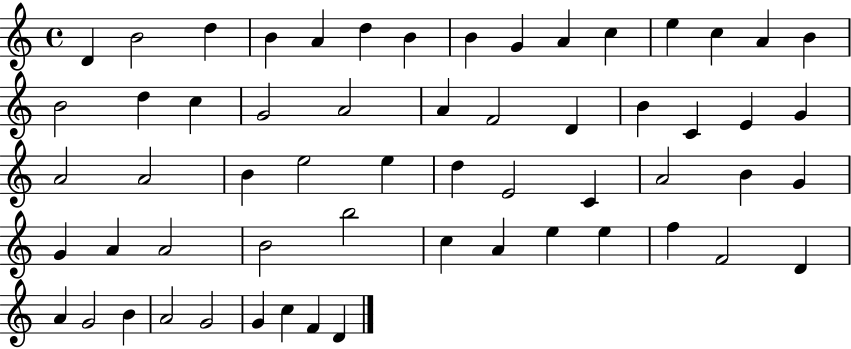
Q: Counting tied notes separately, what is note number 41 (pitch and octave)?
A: A4